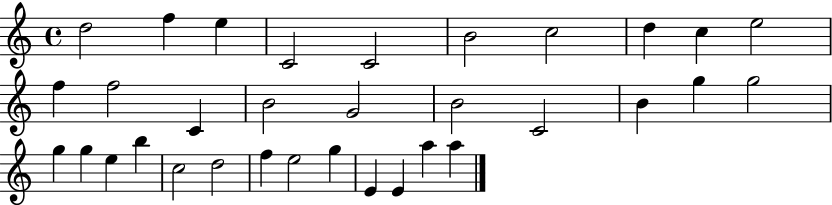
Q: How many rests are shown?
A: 0